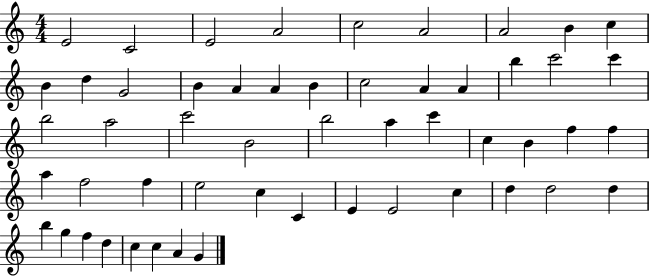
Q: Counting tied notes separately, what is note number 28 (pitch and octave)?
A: A5